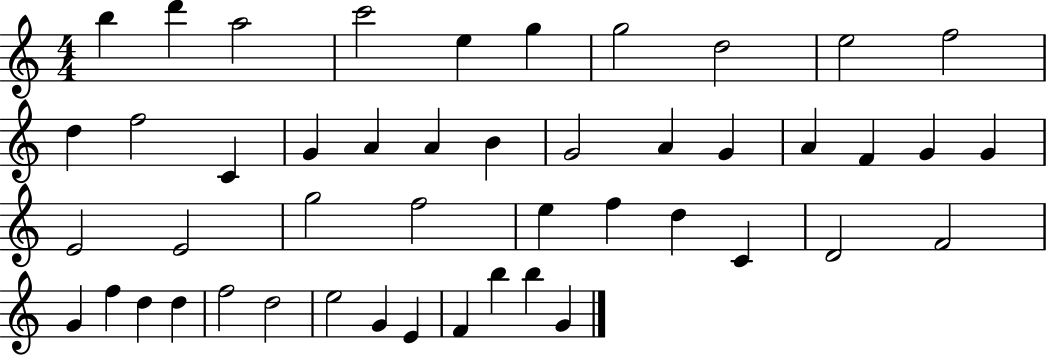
{
  \clef treble
  \numericTimeSignature
  \time 4/4
  \key c \major
  b''4 d'''4 a''2 | c'''2 e''4 g''4 | g''2 d''2 | e''2 f''2 | \break d''4 f''2 c'4 | g'4 a'4 a'4 b'4 | g'2 a'4 g'4 | a'4 f'4 g'4 g'4 | \break e'2 e'2 | g''2 f''2 | e''4 f''4 d''4 c'4 | d'2 f'2 | \break g'4 f''4 d''4 d''4 | f''2 d''2 | e''2 g'4 e'4 | f'4 b''4 b''4 g'4 | \break \bar "|."
}